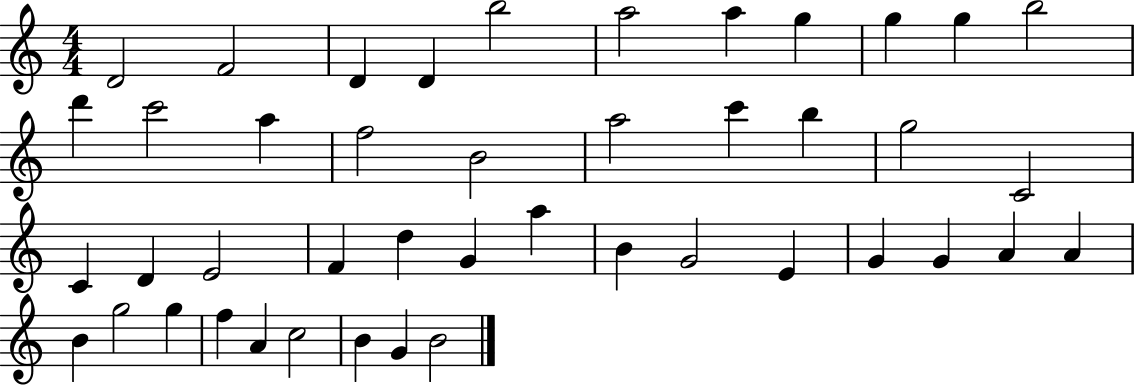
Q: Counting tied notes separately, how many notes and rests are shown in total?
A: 44